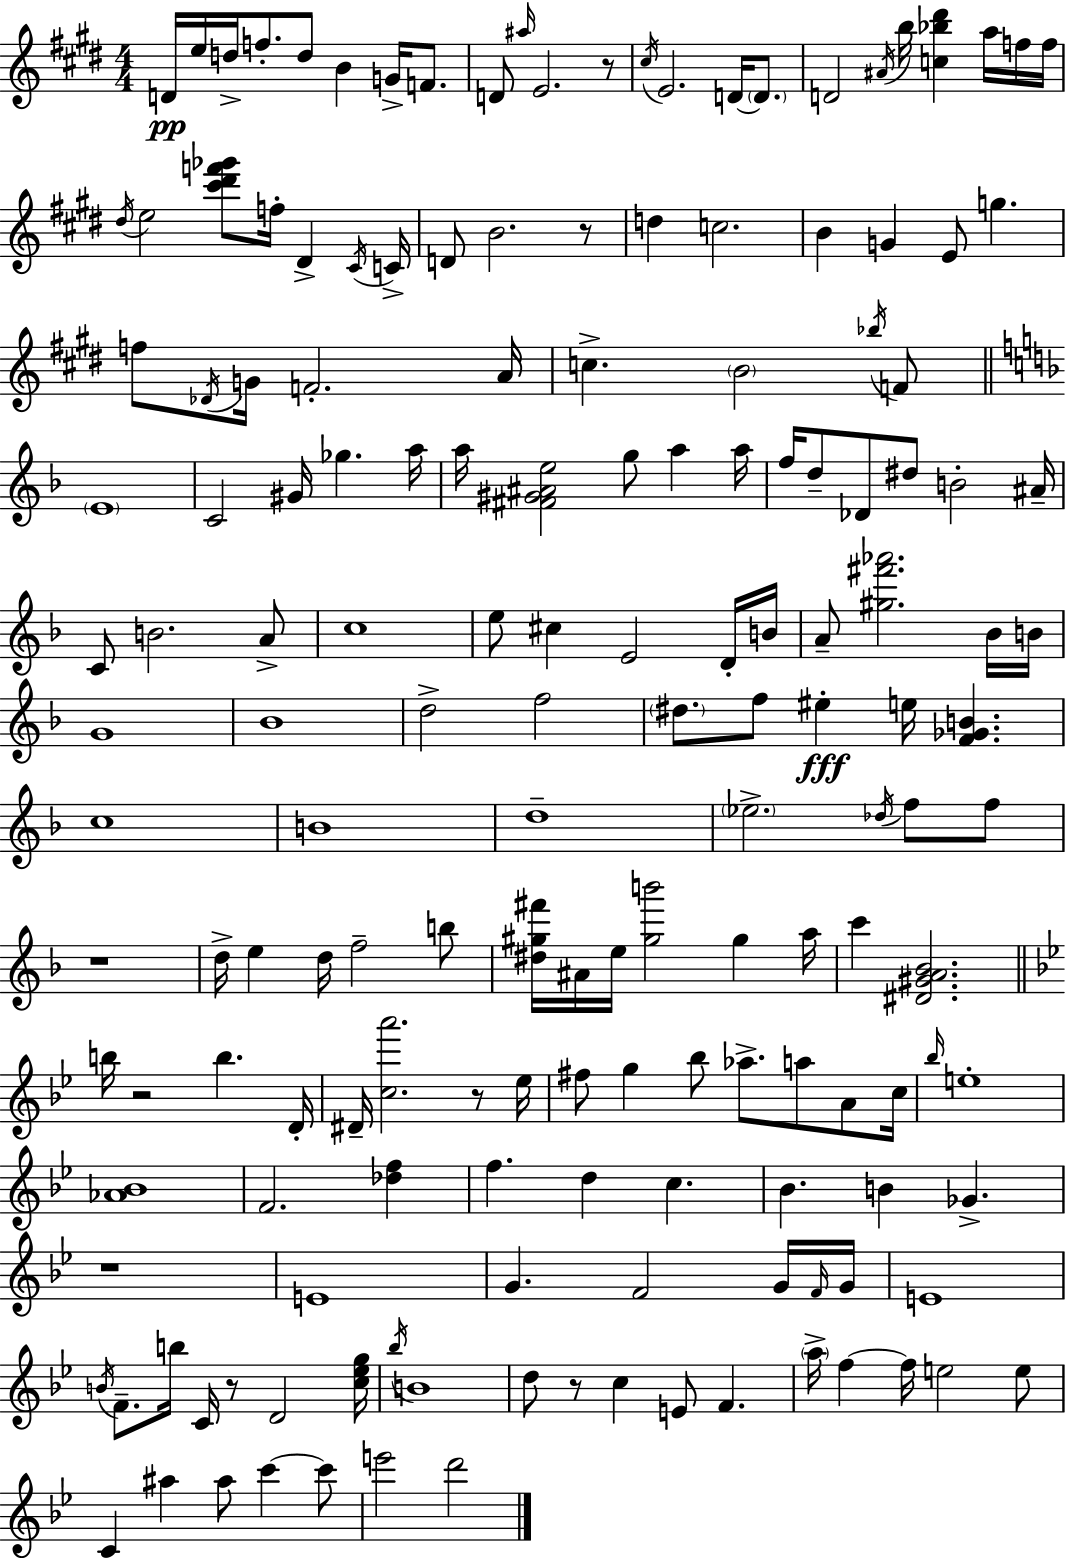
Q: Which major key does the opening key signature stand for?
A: E major